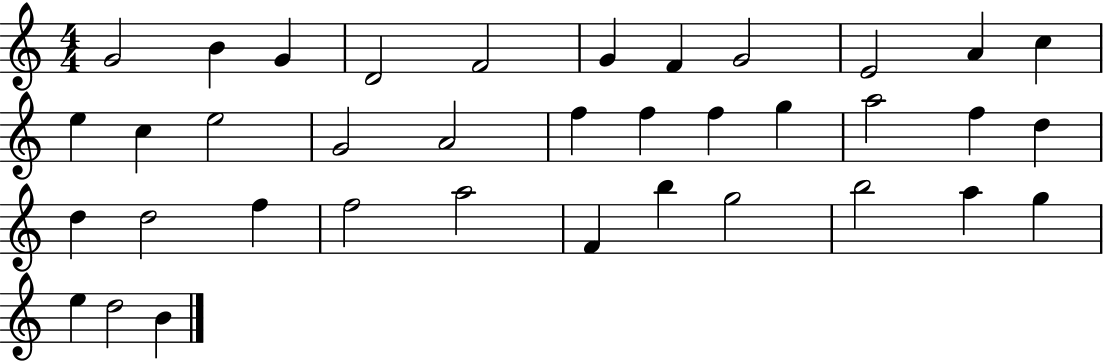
G4/h B4/q G4/q D4/h F4/h G4/q F4/q G4/h E4/h A4/q C5/q E5/q C5/q E5/h G4/h A4/h F5/q F5/q F5/q G5/q A5/h F5/q D5/q D5/q D5/h F5/q F5/h A5/h F4/q B5/q G5/h B5/h A5/q G5/q E5/q D5/h B4/q